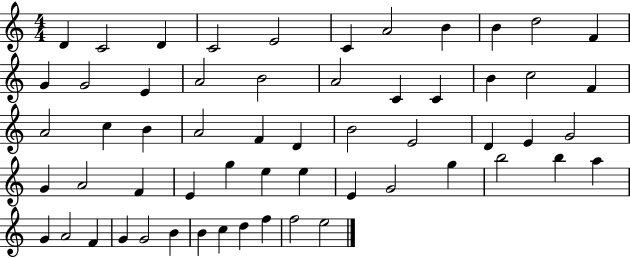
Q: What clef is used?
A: treble